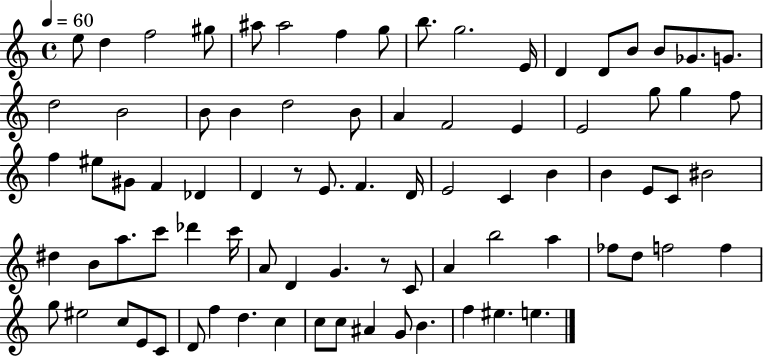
{
  \clef treble
  \time 4/4
  \defaultTimeSignature
  \key c \major
  \tempo 4 = 60
  e''8 d''4 f''2 gis''8 | ais''8 ais''2 f''4 g''8 | b''8. g''2. e'16 | d'4 d'8 b'8 b'8 ges'8. g'8. | \break d''2 b'2 | b'8 b'4 d''2 b'8 | a'4 f'2 e'4 | e'2 g''8 g''4 f''8 | \break f''4 eis''8 gis'8 f'4 des'4 | d'4 r8 e'8. f'4. d'16 | e'2 c'4 b'4 | b'4 e'8 c'8 bis'2 | \break dis''4 b'8 a''8. c'''8 des'''4 c'''16 | a'8 d'4 g'4. r8 c'8 | a'4 b''2 a''4 | fes''8 d''8 f''2 f''4 | \break g''8 eis''2 c''8 e'8 c'8 | d'8 f''4 d''4. c''4 | c''8 c''8 ais'4 g'8 b'4. | f''4 eis''4. e''4. | \break \bar "|."
}